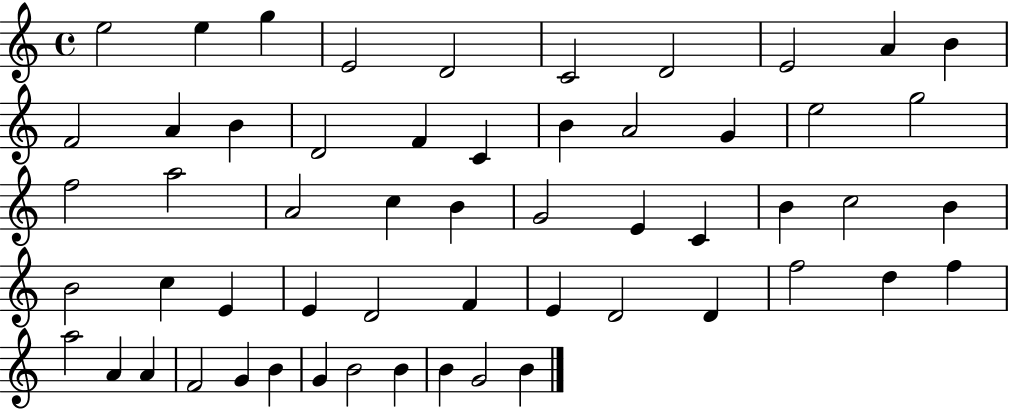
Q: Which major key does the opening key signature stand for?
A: C major